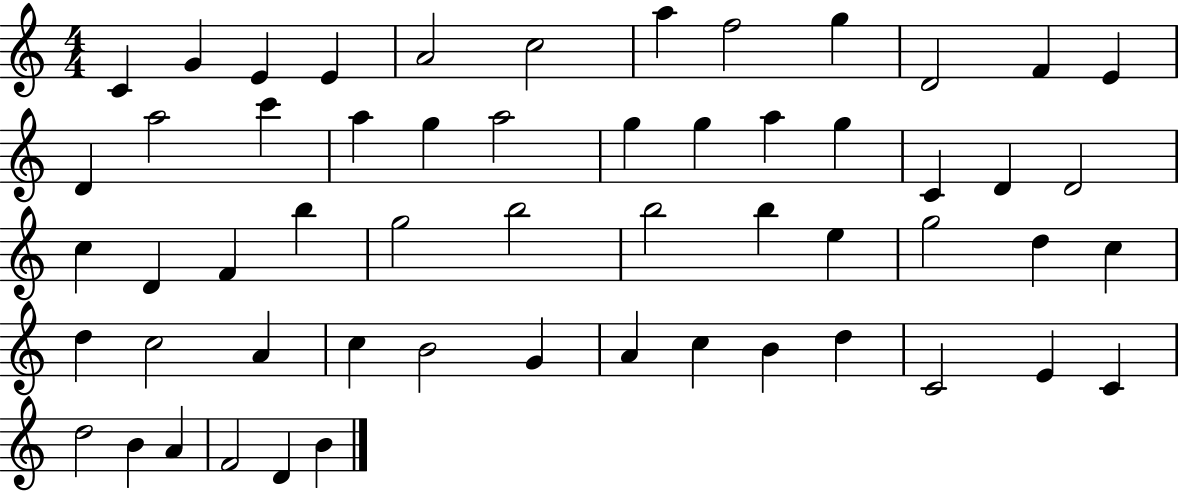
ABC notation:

X:1
T:
M:4/4
L:1/8
K:C
C2 G2 E2 E2 | A4 c4 | a2 f4 g2 | D4 F2 E2 |
D2 a4 c'2 | a2 g2 a4 | g2 g2 a2 g2 | C2 D2 D4 |
c2 D2 F2 b2 | g4 b4 | b4 b2 e2 | g4 d2 c2 |
d2 c4 A2 | c2 B4 G2 | A2 c2 B2 d2 | C4 E2 C2 |
d4 B2 A2 | F4 D2 B2 |]